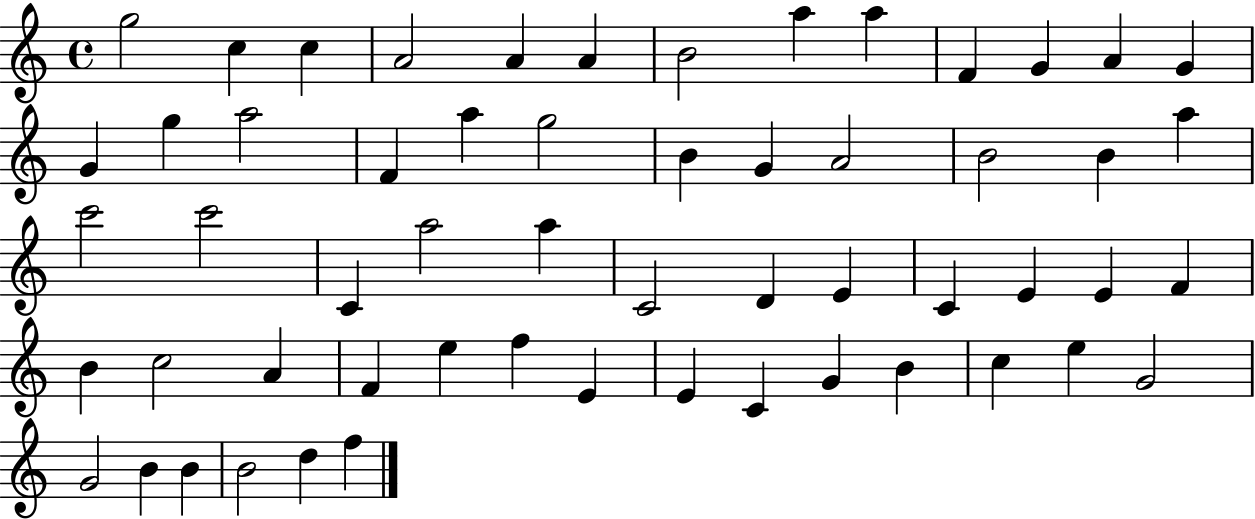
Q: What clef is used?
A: treble